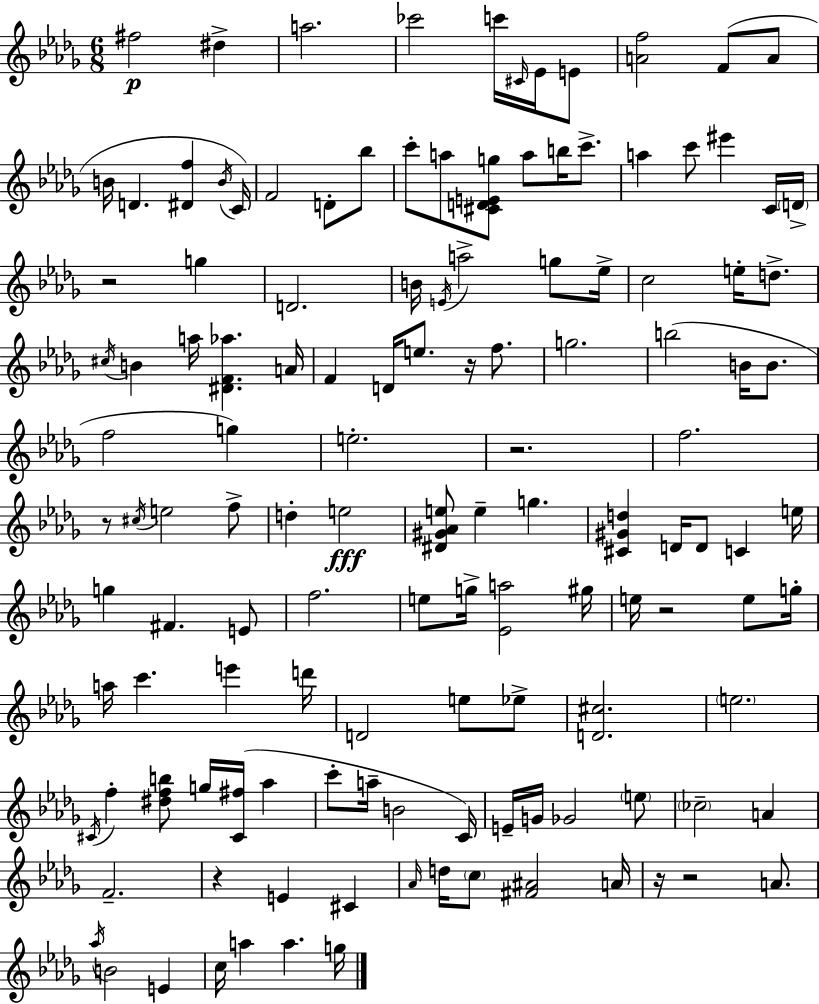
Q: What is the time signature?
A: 6/8